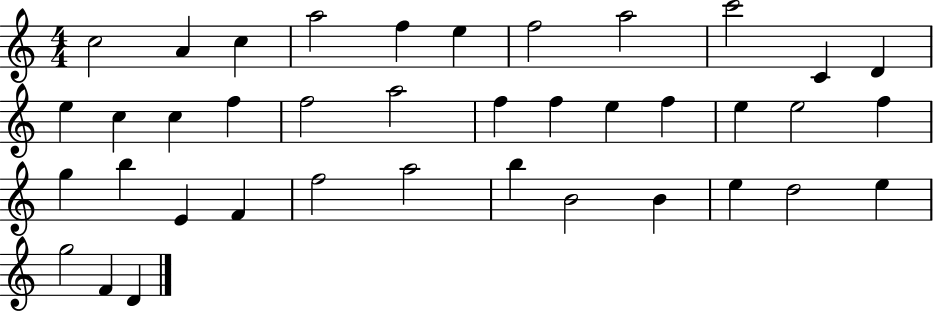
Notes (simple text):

C5/h A4/q C5/q A5/h F5/q E5/q F5/h A5/h C6/h C4/q D4/q E5/q C5/q C5/q F5/q F5/h A5/h F5/q F5/q E5/q F5/q E5/q E5/h F5/q G5/q B5/q E4/q F4/q F5/h A5/h B5/q B4/h B4/q E5/q D5/h E5/q G5/h F4/q D4/q